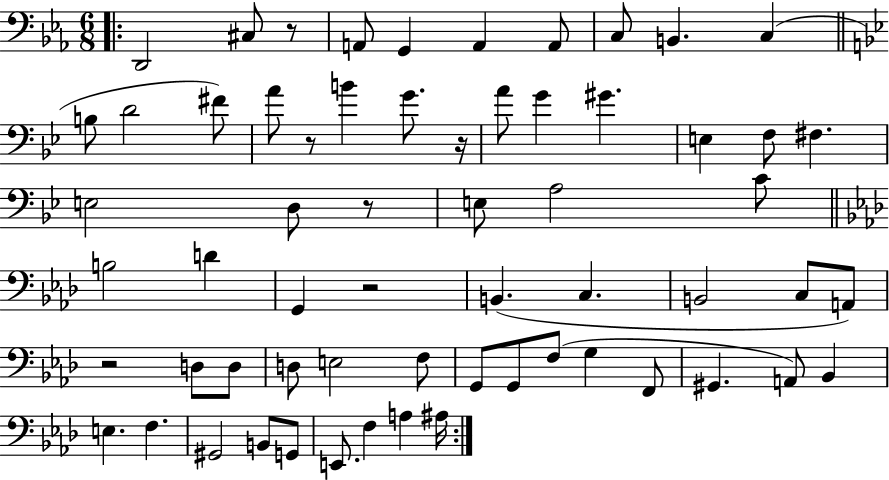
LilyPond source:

{
  \clef bass
  \numericTimeSignature
  \time 6/8
  \key ees \major
  \repeat volta 2 { \bar ".|:" d,2 cis8 r8 | a,8 g,4 a,4 a,8 | c8 b,4. c4( | \bar "||" \break \key bes \major b8 d'2 fis'8) | a'8 r8 b'4 g'8. r16 | a'8 g'4 gis'4. | e4 f8 fis4. | \break e2 d8 r8 | e8 a2 c'8 | \bar "||" \break \key aes \major b2 d'4 | g,4 r2 | b,4.( c4. | b,2 c8 a,8) | \break r2 d8 d8 | d8 e2 f8 | g,8 g,8 f8( g4 f,8 | gis,4. a,8) bes,4 | \break e4. f4. | gis,2 b,8 g,8 | e,8. f4 a4 ais16 | }
}